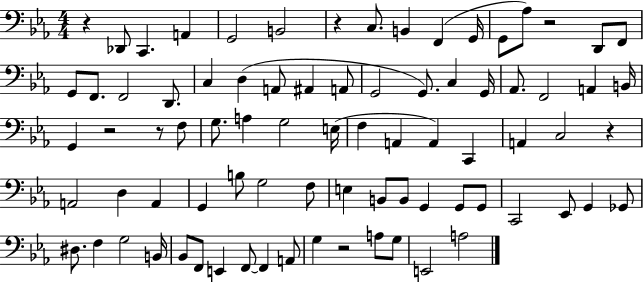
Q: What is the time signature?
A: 4/4